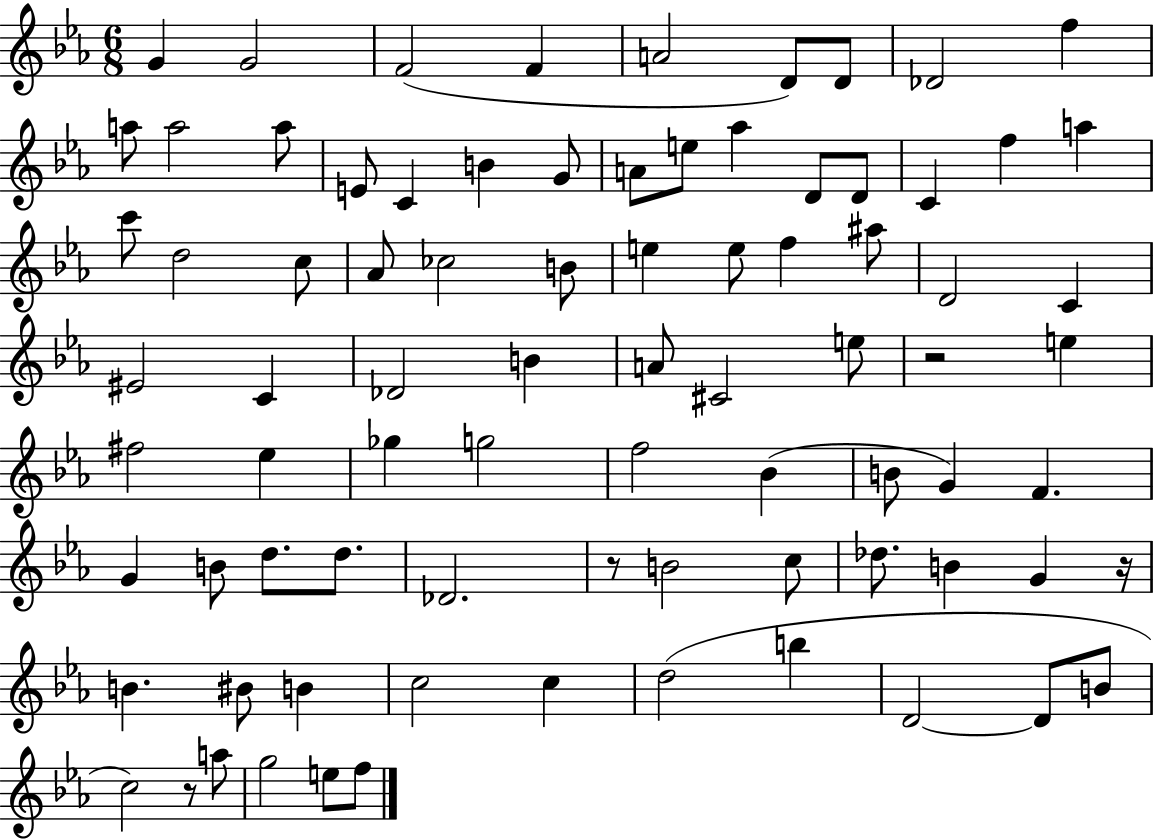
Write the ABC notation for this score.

X:1
T:
M:6/8
L:1/8
K:Eb
G2 G4 | (F4 F2 | =A4 D) D | _D4 f2 |
=a =a4 =a | =E C2 =B2 G | =A =e _a2 D D | C2 f2 =a2 |
c' d4 c | A _c4 =B | =e2 =e f2 ^a | D4 C2 |
^E4 C2 | _D4 =B2 | =A ^C4 =e | z4 =e2 |
^f4 e2 | _g2 =g4 | f4 (B2 | =B G2) F3 |
G2 =B d3/2 d3/2 | _D6 | z =B4 c | _d3/2 =B2 G2 z/2 |
=B3 ^B =B2 | c4 c2 | (d4 =b2 | D4- D =B |
c4) z =a | g4 =e f |]